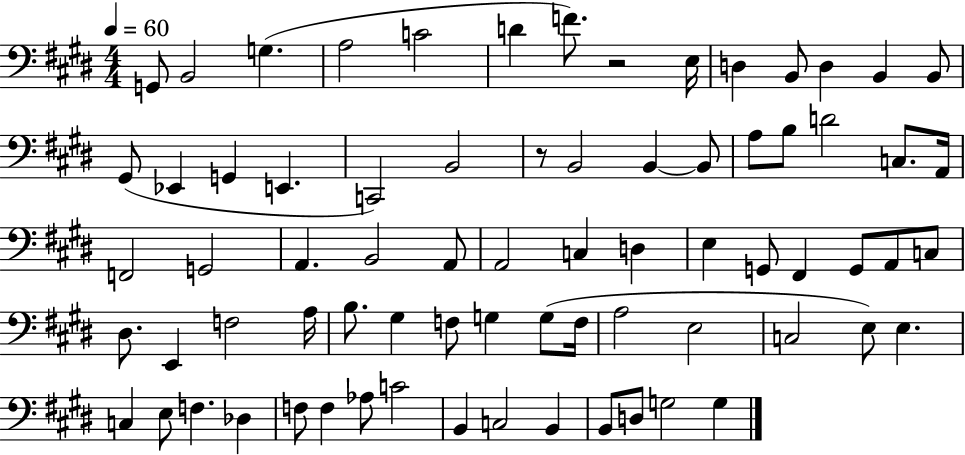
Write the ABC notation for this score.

X:1
T:
M:4/4
L:1/8
Q:1/4=60
K:E clef=bass
=G,, B,,4 (=G,3 | A,4 =C4 | =D2 =F3/2) z4 E,/2 | =D,2 B,, =D,2 B,,2 B,, |
(G,, _E,,2 =G,,2 =E,,3 | =C,,4) B,,4 | z B,,4 B,,2- B,, | A, B, =D4 =C,3/2 A,,/2 |
=F,,4 =G,,4 | A,,3 B,,4 A,, | A,,4 =C,2 =D,2 | E,2 =G,, F,,2 =G,, A,, =C, |
D,3/2 E,,2 =F,4 A,/2 | B,3/2 G,2 =F, =G,2 (=G, =F,/2 | A,4 E,4 | =C,4 E,) E,3 |
=C,2 E, =F,3 _D,2 | =F, =F,2 _A, =C4 | B,,2 =C,4 B,,2 | B,, =D, =G,4 =G,2 |]